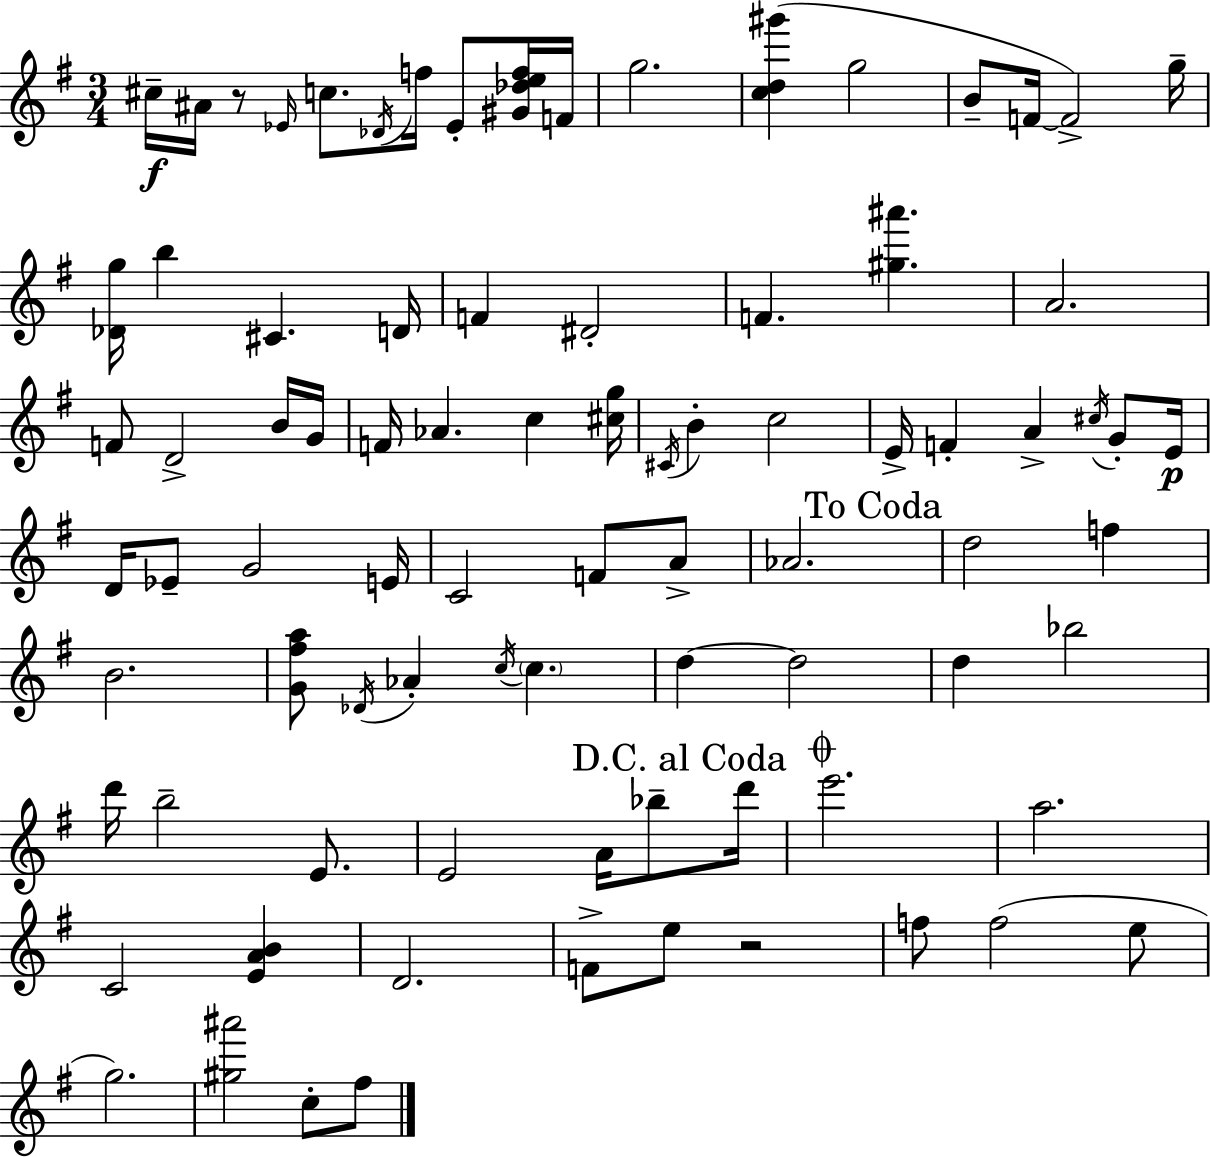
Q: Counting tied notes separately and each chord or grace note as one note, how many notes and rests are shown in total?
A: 85